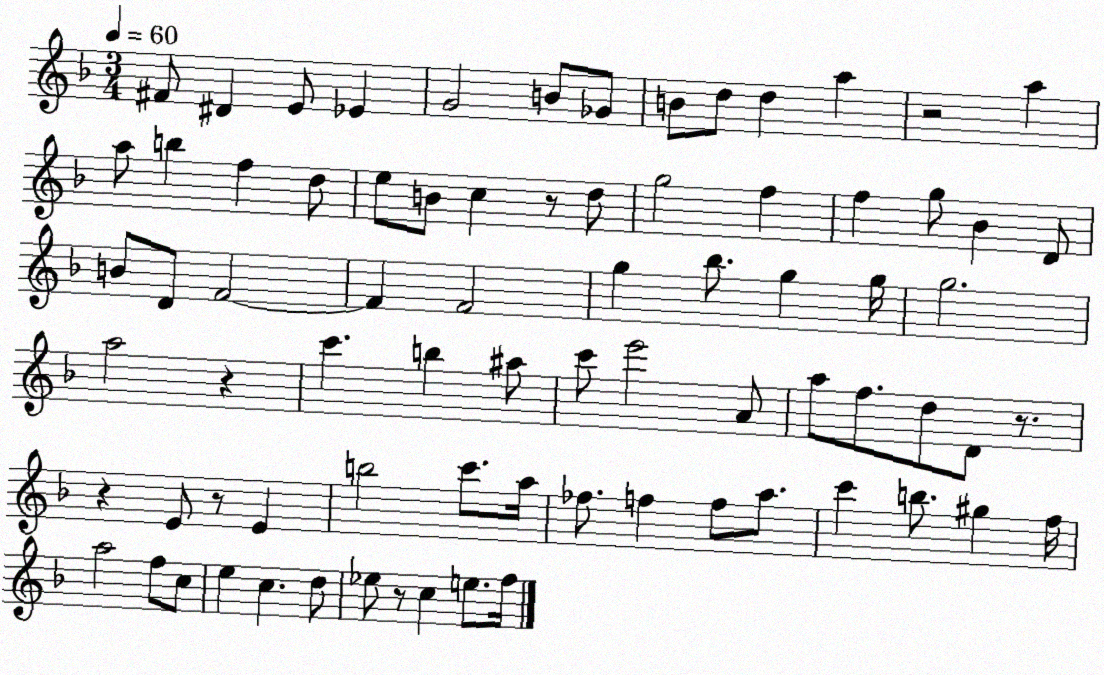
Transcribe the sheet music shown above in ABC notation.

X:1
T:
M:3/4
L:1/8
Q:1/4=60
K:F
^F ^D2 E _E2 | G4 =B _G | =B d d2 a2 | z4 a2 |
a =b2 f2 d | e =B c2 z d | g4 f2 | f2 g B2 D |
=B D F4- | F2 F4 | g2 b3/2 g2 g/2 | g6 |
a4 z2 | c'3 =b2 ^a | c' e'4 A | a f3/2 d D z3/2 |
z2 E z E2 | =b4 c'3/2 a/2 | _f3/2 =f2 =f a3/2 | c'2 =b3/2 ^g2 f/2 |
a4 f c | e2 c3 d | _e z c2 =e3/2 f/2 |]